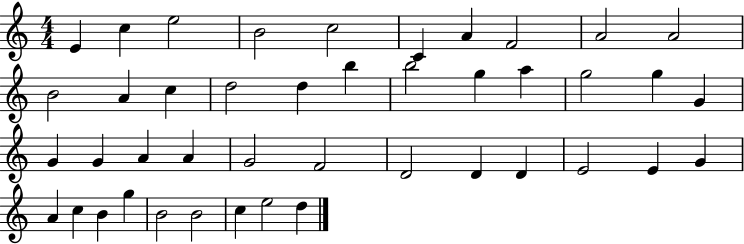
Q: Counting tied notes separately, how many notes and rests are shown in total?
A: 43